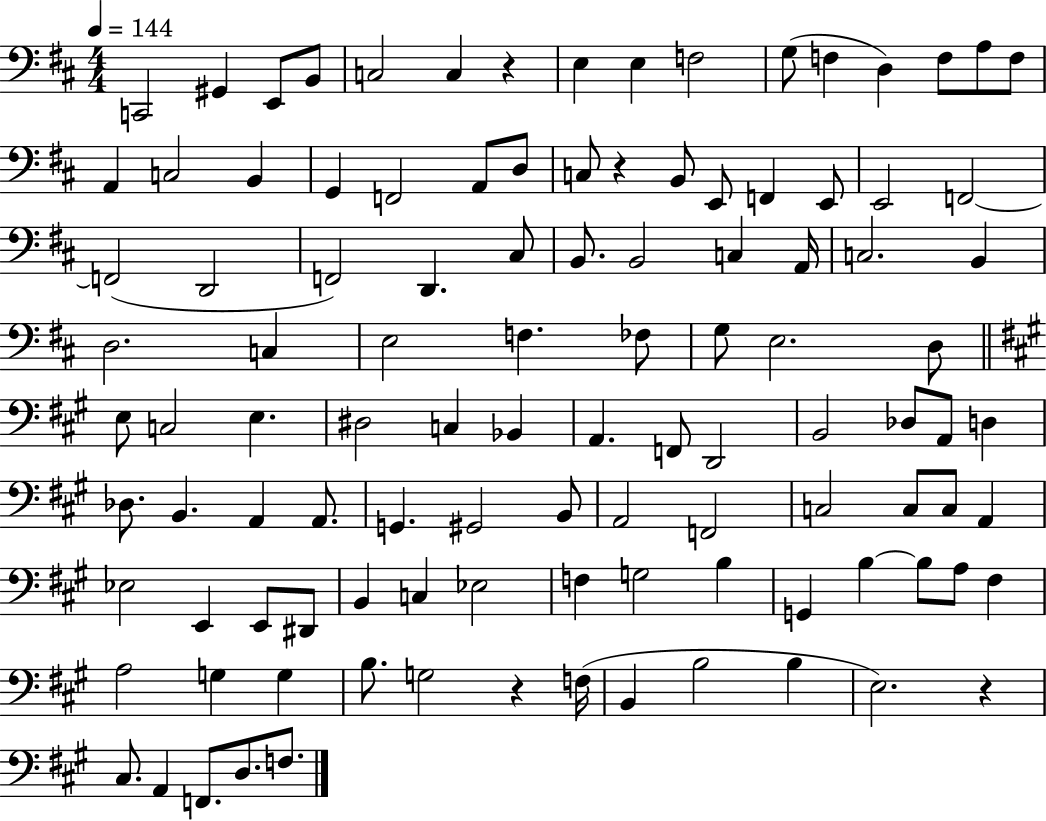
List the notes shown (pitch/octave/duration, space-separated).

C2/h G#2/q E2/e B2/e C3/h C3/q R/q E3/q E3/q F3/h G3/e F3/q D3/q F3/e A3/e F3/e A2/q C3/h B2/q G2/q F2/h A2/e D3/e C3/e R/q B2/e E2/e F2/q E2/e E2/h F2/h F2/h D2/h F2/h D2/q. C#3/e B2/e. B2/h C3/q A2/s C3/h. B2/q D3/h. C3/q E3/h F3/q. Fb3/e G3/e E3/h. D3/e E3/e C3/h E3/q. D#3/h C3/q Bb2/q A2/q. F2/e D2/h B2/h Db3/e A2/e D3/q Db3/e. B2/q. A2/q A2/e. G2/q. G#2/h B2/e A2/h F2/h C3/h C3/e C3/e A2/q Eb3/h E2/q E2/e D#2/e B2/q C3/q Eb3/h F3/q G3/h B3/q G2/q B3/q B3/e A3/e F#3/q A3/h G3/q G3/q B3/e. G3/h R/q F3/s B2/q B3/h B3/q E3/h. R/q C#3/e. A2/q F2/e. D3/e. F3/e.